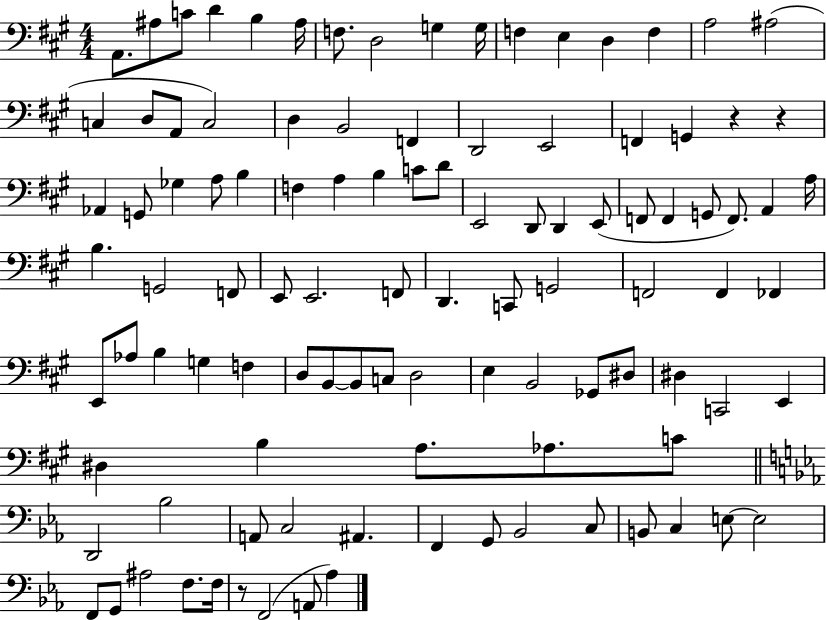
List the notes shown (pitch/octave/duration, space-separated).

A2/e. A#3/e C4/e D4/q B3/q A#3/s F3/e. D3/h G3/q G3/s F3/q E3/q D3/q F3/q A3/h A#3/h C3/q D3/e A2/e C3/h D3/q B2/h F2/q D2/h E2/h F2/q G2/q R/q R/q Ab2/q G2/e Gb3/q A3/e B3/q F3/q A3/q B3/q C4/e D4/e E2/h D2/e D2/q E2/e F2/e F2/q G2/e F2/e. A2/q A3/s B3/q. G2/h F2/e E2/e E2/h. F2/e D2/q. C2/e G2/h F2/h F2/q Fb2/q E2/e Ab3/e B3/q G3/q F3/q D3/e B2/e B2/e C3/e D3/h E3/q B2/h Gb2/e D#3/e D#3/q C2/h E2/q D#3/q B3/q A3/e. Ab3/e. C4/e D2/h Bb3/h A2/e C3/h A#2/q. F2/q G2/e Bb2/h C3/e B2/e C3/q E3/e E3/h F2/e G2/e A#3/h F3/e. F3/s R/e F2/h A2/e Ab3/q